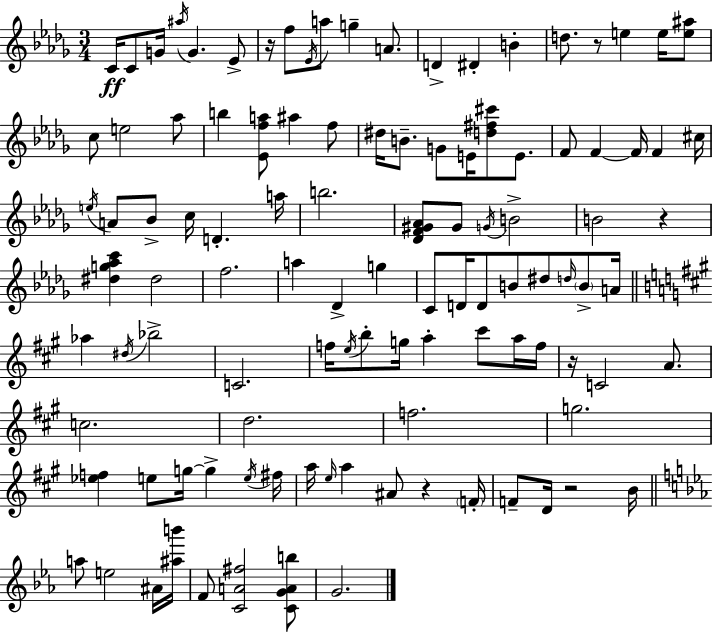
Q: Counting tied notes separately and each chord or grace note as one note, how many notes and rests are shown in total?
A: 108